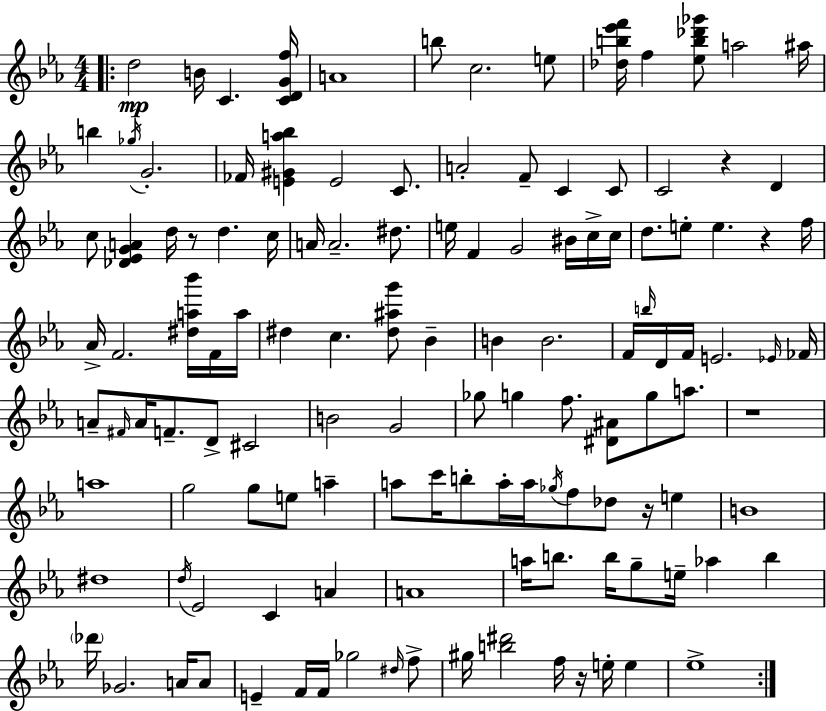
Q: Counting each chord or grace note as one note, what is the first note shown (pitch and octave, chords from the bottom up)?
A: D5